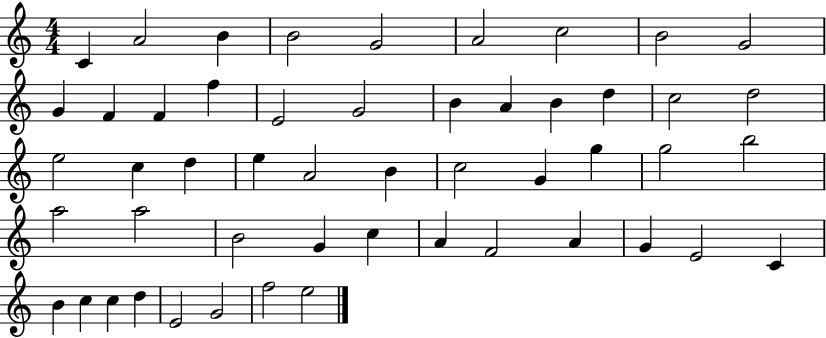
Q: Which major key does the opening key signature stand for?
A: C major